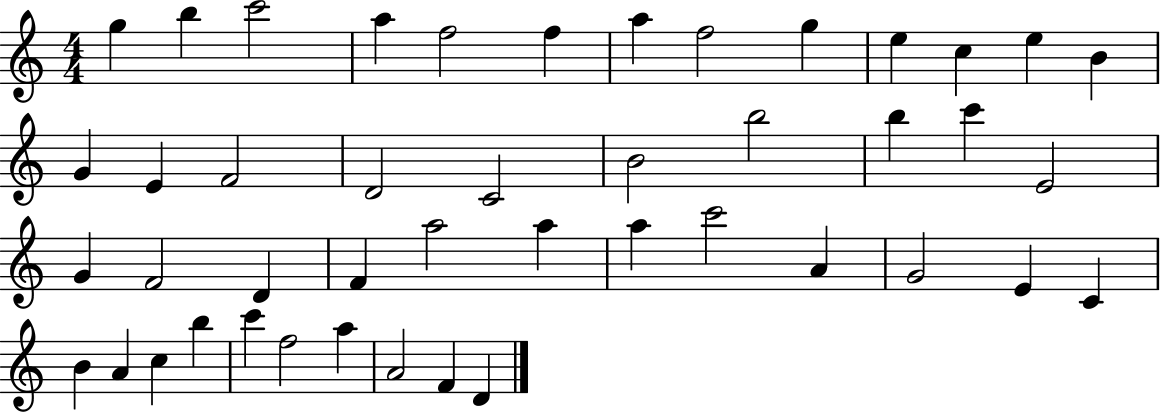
{
  \clef treble
  \numericTimeSignature
  \time 4/4
  \key c \major
  g''4 b''4 c'''2 | a''4 f''2 f''4 | a''4 f''2 g''4 | e''4 c''4 e''4 b'4 | \break g'4 e'4 f'2 | d'2 c'2 | b'2 b''2 | b''4 c'''4 e'2 | \break g'4 f'2 d'4 | f'4 a''2 a''4 | a''4 c'''2 a'4 | g'2 e'4 c'4 | \break b'4 a'4 c''4 b''4 | c'''4 f''2 a''4 | a'2 f'4 d'4 | \bar "|."
}